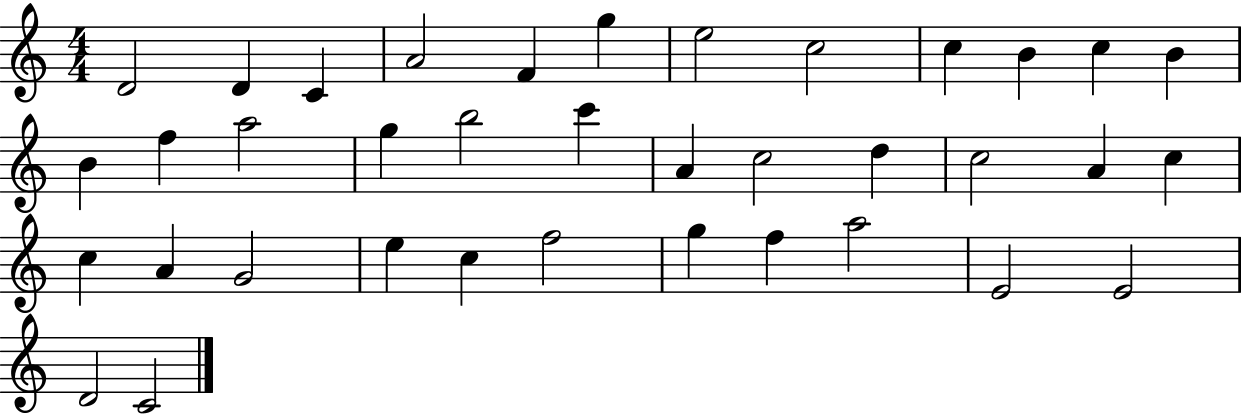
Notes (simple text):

D4/h D4/q C4/q A4/h F4/q G5/q E5/h C5/h C5/q B4/q C5/q B4/q B4/q F5/q A5/h G5/q B5/h C6/q A4/q C5/h D5/q C5/h A4/q C5/q C5/q A4/q G4/h E5/q C5/q F5/h G5/q F5/q A5/h E4/h E4/h D4/h C4/h